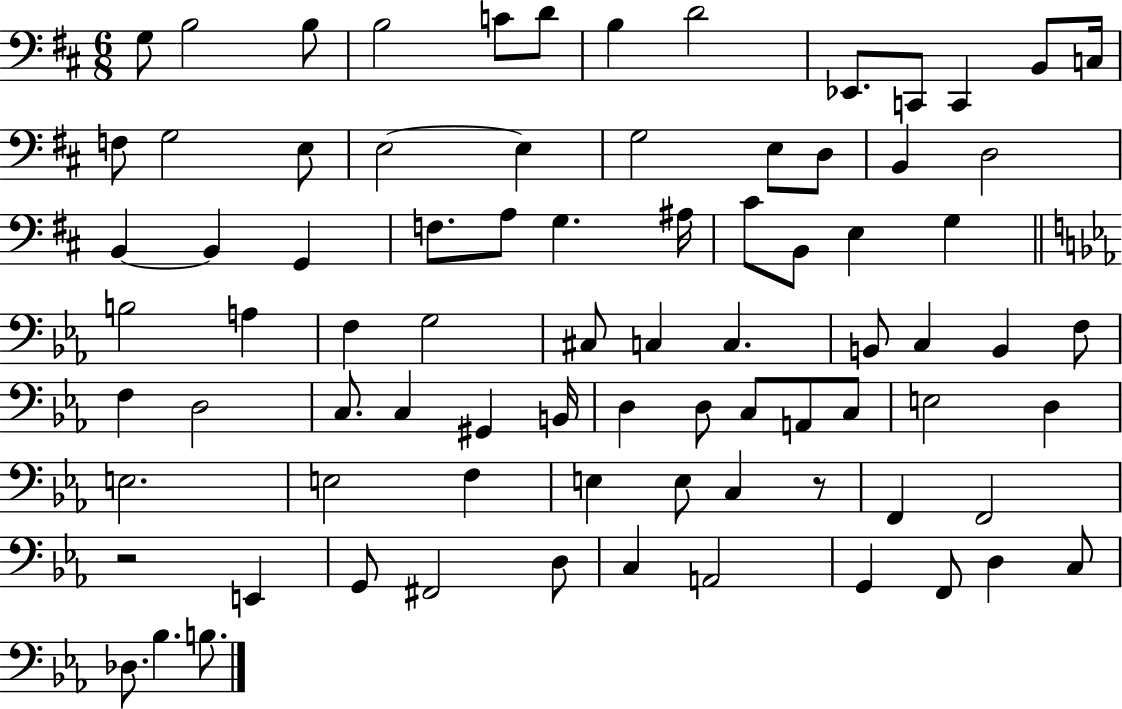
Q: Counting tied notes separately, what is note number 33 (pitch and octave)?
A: E3